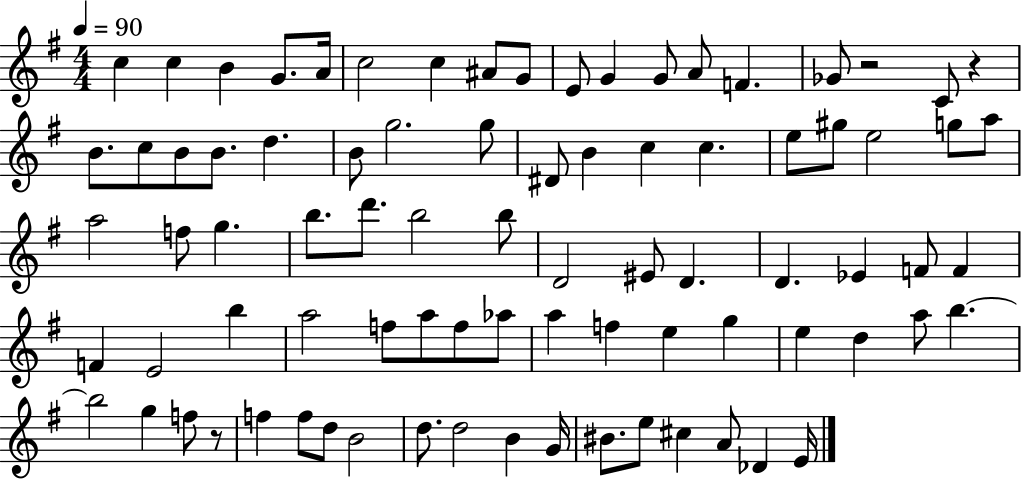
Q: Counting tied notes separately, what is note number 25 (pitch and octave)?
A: D#4